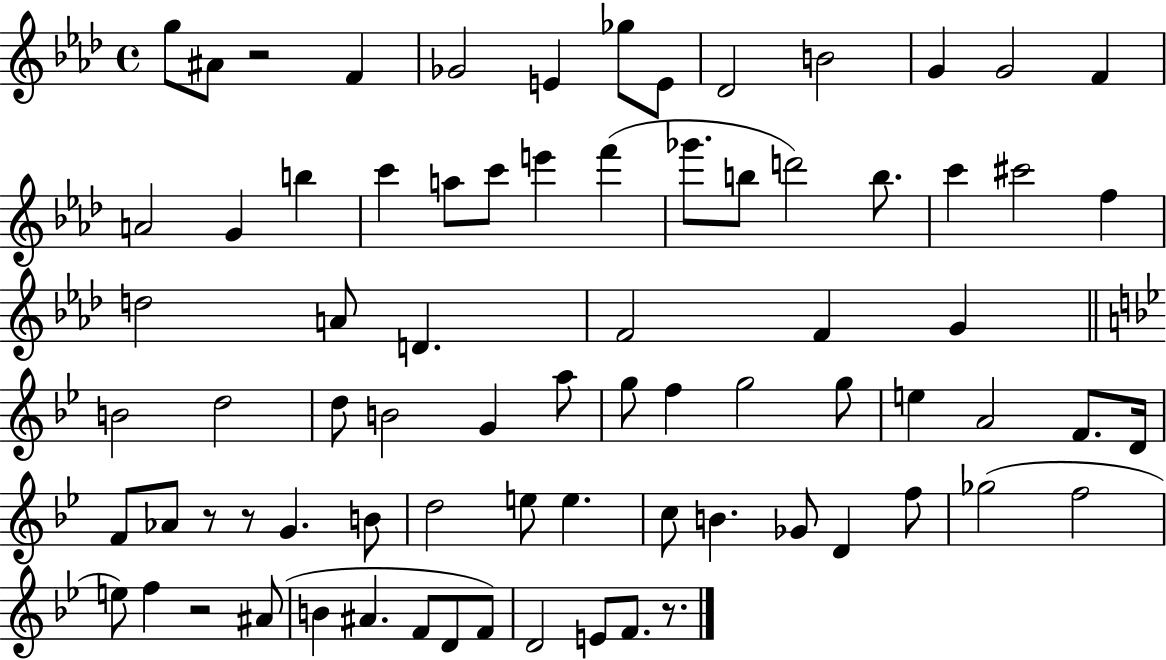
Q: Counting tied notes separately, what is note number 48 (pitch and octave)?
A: F4